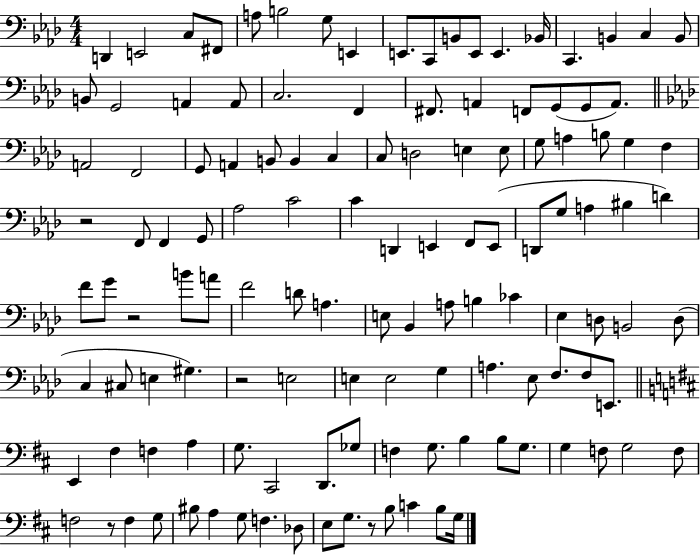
D2/q E2/h C3/e F#2/e A3/e B3/h G3/e E2/q E2/e. C2/e B2/e E2/e E2/q. Bb2/s C2/q. B2/q C3/q B2/e B2/e G2/h A2/q A2/e C3/h. F2/q F#2/e. A2/q F2/e G2/e G2/e A2/e. A2/h F2/h G2/e A2/q B2/e B2/q C3/q C3/e D3/h E3/q E3/e G3/e A3/q B3/e G3/q F3/q R/h F2/e F2/q G2/e Ab3/h C4/h C4/q D2/q E2/q F2/e E2/e D2/e G3/e A3/q B#3/q D4/q F4/e G4/e R/h B4/e A4/e F4/h D4/e A3/q. E3/e Bb2/q A3/e B3/q Cb4/q Eb3/q D3/e B2/h D3/e C3/q C#3/e E3/q G#3/q. R/h E3/h E3/q E3/h G3/q A3/q. Eb3/e F3/e. F3/e E2/e. E2/q F#3/q F3/q A3/q G3/e. C#2/h D2/e. Gb3/e F3/q G3/e. B3/q B3/e G3/e. G3/q F3/e G3/h F3/e F3/h R/e F3/q G3/e B#3/e A3/q G3/e F3/q. Db3/e E3/e G3/e. R/e B3/e C4/q B3/e G3/s